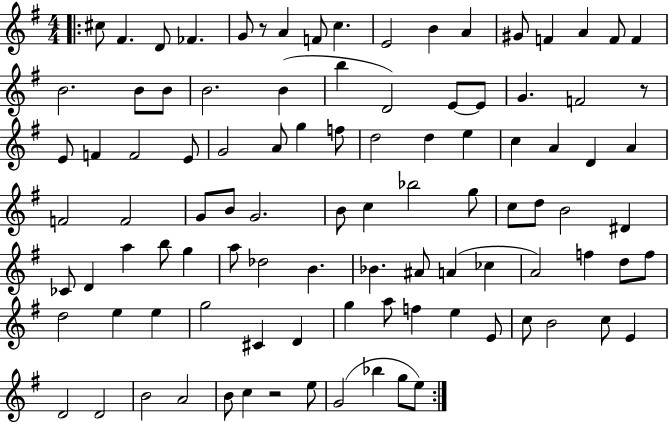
X:1
T:
M:4/4
L:1/8
K:G
|: ^c F3 D _F3 | G z A2 =F c3 | E4 B2 A2 | ^G =F2 A2 =F =F2 |
B6 B B | B6 (B2 | b2 D4) E- E | G3 =F4 z |
E =F2 =F4 E | G4 A g2 =f | d4 d2 e2 | c2 A2 D2 A2 |
=F4 =F4 | G B G6 | B c2 _b4 g | c d B4 ^D2 |
_C D2 a2 b g2 | a _d4 B3 | _B3 ^A (=A2 _c2 | A4) =f2 d =f |
d4 e2 e2 | g4 ^C2 D2 | g2 a =f2 e2 E | c B4 c E2 |
D4 D4 | B4 A4 | B c2 z4 e | (G4 _b2 g e) :|